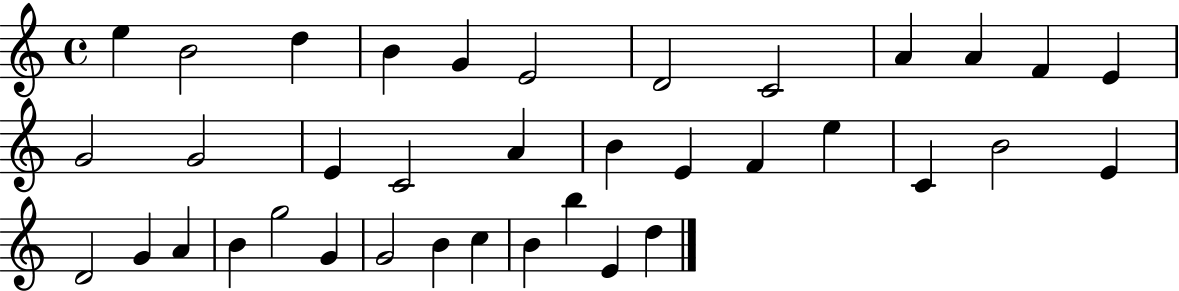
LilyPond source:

{
  \clef treble
  \time 4/4
  \defaultTimeSignature
  \key c \major
  e''4 b'2 d''4 | b'4 g'4 e'2 | d'2 c'2 | a'4 a'4 f'4 e'4 | \break g'2 g'2 | e'4 c'2 a'4 | b'4 e'4 f'4 e''4 | c'4 b'2 e'4 | \break d'2 g'4 a'4 | b'4 g''2 g'4 | g'2 b'4 c''4 | b'4 b''4 e'4 d''4 | \break \bar "|."
}